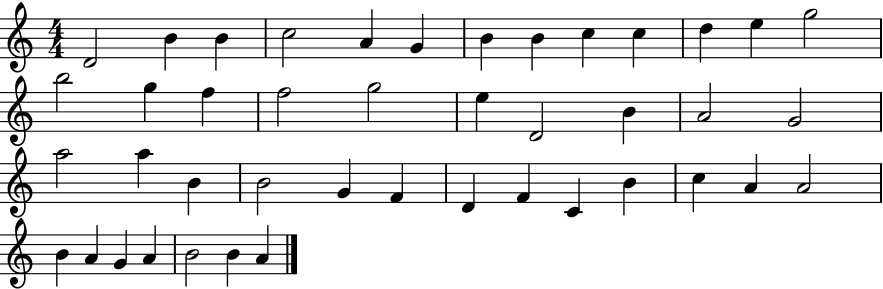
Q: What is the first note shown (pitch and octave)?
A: D4